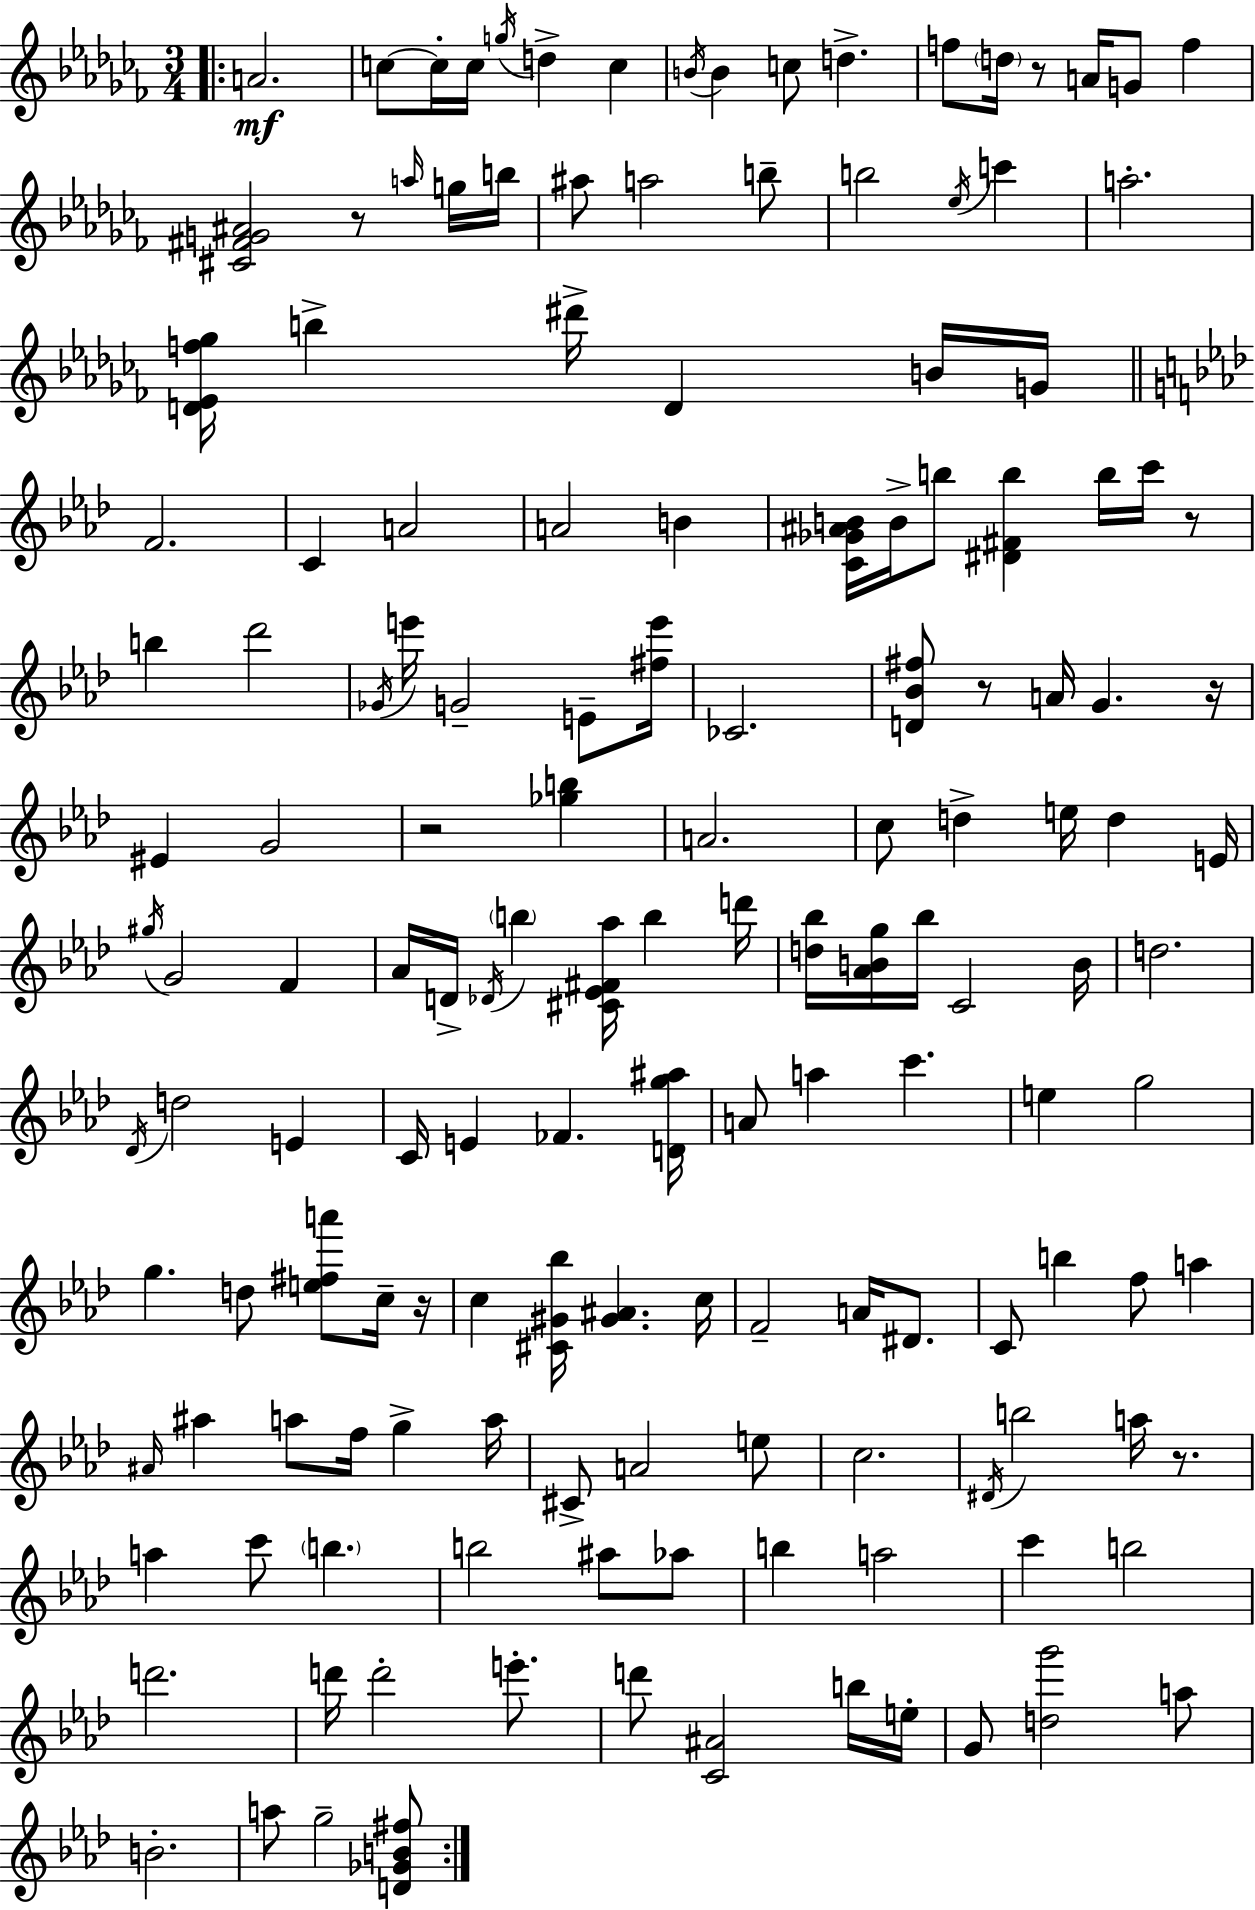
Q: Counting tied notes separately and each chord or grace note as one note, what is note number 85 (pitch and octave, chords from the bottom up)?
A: E4